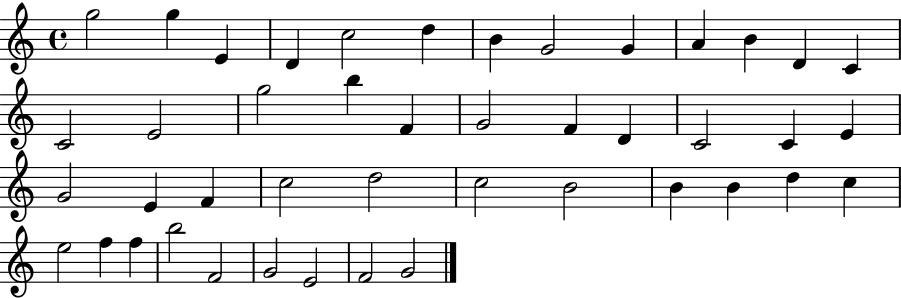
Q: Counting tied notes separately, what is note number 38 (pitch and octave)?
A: F5